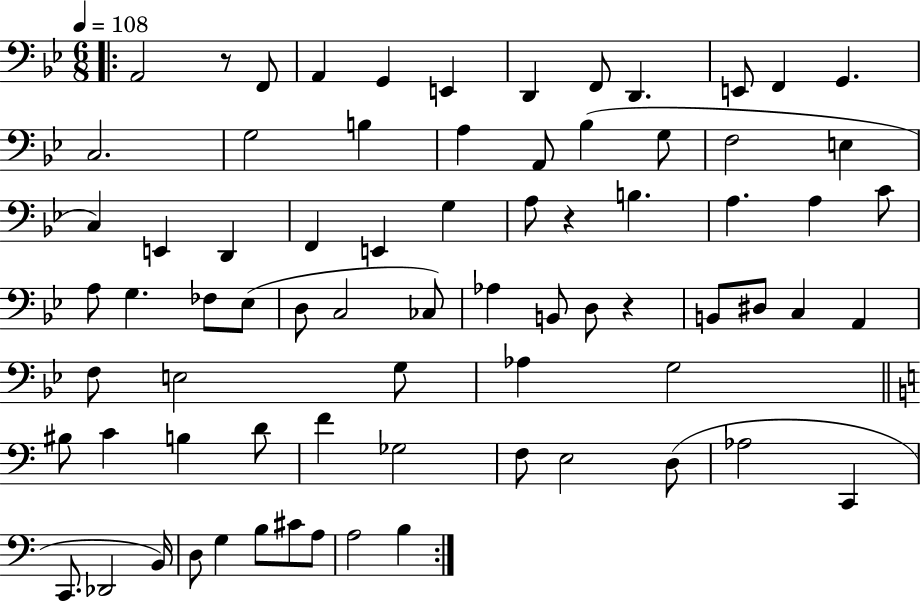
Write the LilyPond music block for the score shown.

{
  \clef bass
  \numericTimeSignature
  \time 6/8
  \key bes \major
  \tempo 4 = 108
  \repeat volta 2 { \bar ".|:" a,2 r8 f,8 | a,4 g,4 e,4 | d,4 f,8 d,4. | e,8 f,4 g,4. | \break c2. | g2 b4 | a4 a,8 bes4( g8 | f2 e4 | \break c4) e,4 d,4 | f,4 e,4 g4 | a8 r4 b4. | a4. a4 c'8 | \break a8 g4. fes8 ees8( | d8 c2 ces8) | aes4 b,8 d8 r4 | b,8 dis8 c4 a,4 | \break f8 e2 g8 | aes4 g2 | \bar "||" \break \key a \minor bis8 c'4 b4 d'8 | f'4 ges2 | f8 e2 d8( | aes2 c,4 | \break c,8. des,2 b,16) | d8 g4 b8 cis'8 a8 | a2 b4 | }
}